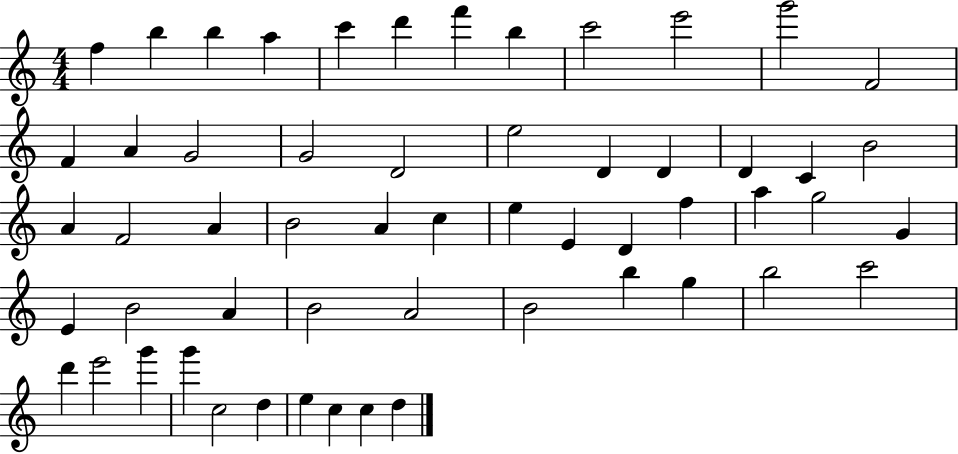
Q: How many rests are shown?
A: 0